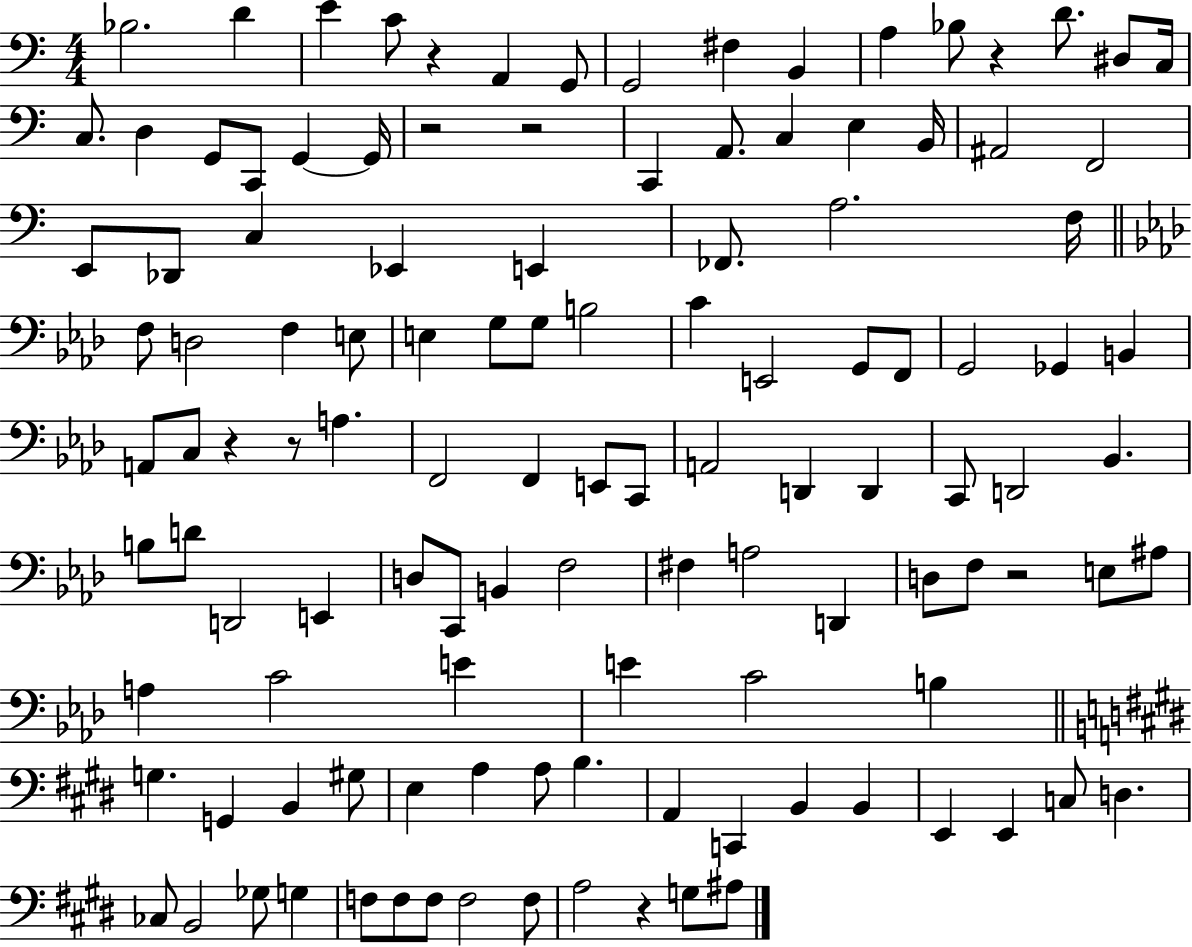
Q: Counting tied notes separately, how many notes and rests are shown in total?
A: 120